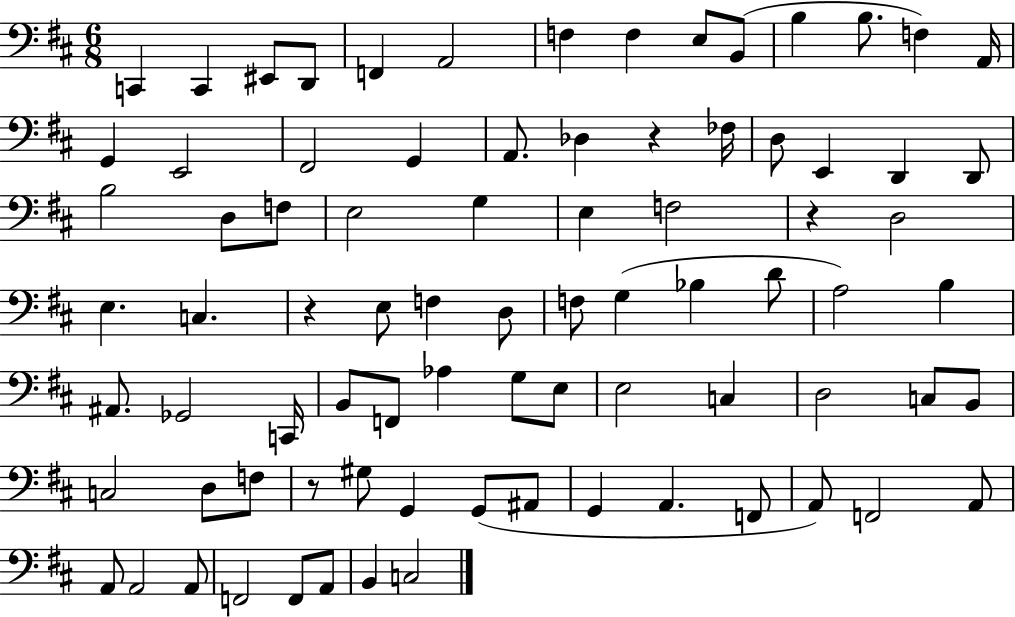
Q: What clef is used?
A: bass